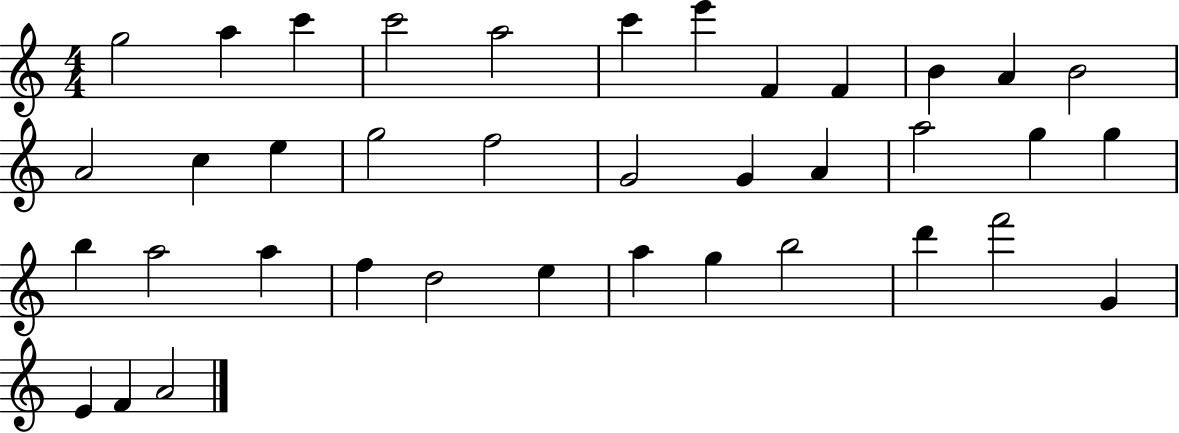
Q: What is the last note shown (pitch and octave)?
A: A4